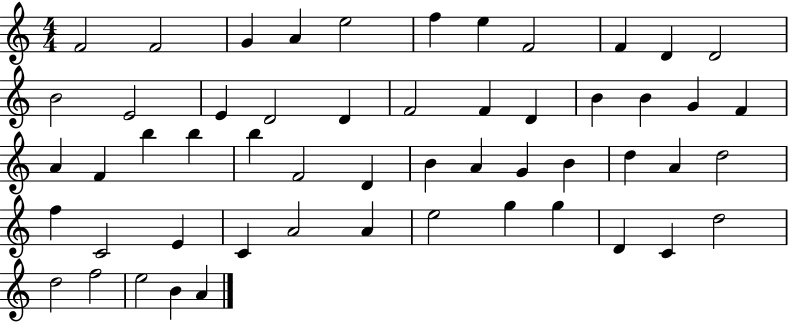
X:1
T:
M:4/4
L:1/8
K:C
F4 F4 | G2 A2 e4 | f2 e2 F4 | F2 D2 D4 |
B4 E4 | E2 D4 D2 | F4 F2 D2 | B2 B2 G2 F2 |
A2 F2 b2 b2 | b2 F4 D2 | B2 A2 G2 B2 | d2 A2 d4 |
f2 C4 E2 | C2 A4 A2 | e4 g2 g2 | D2 C2 d4 |
d4 f4 | e4 B2 A2 |]